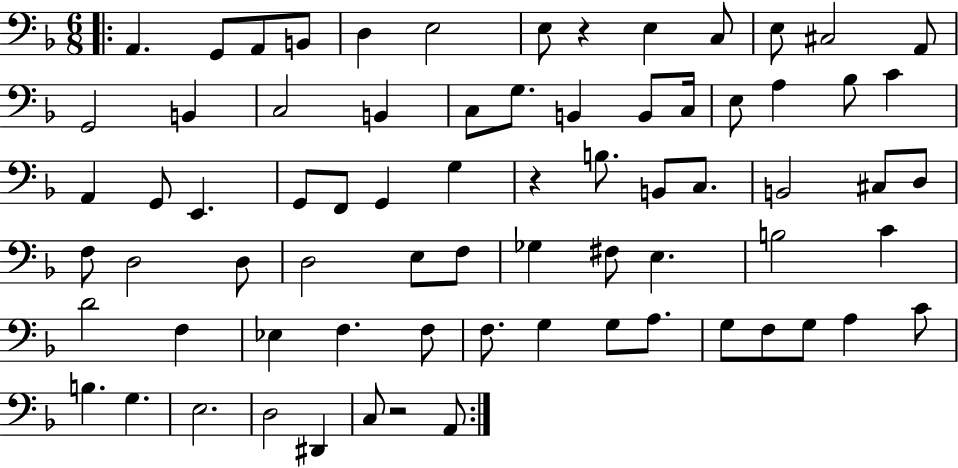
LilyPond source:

{
  \clef bass
  \numericTimeSignature
  \time 6/8
  \key f \major
  \repeat volta 2 { \bar ".|:" a,4. g,8 a,8 b,8 | d4 e2 | e8 r4 e4 c8 | e8 cis2 a,8 | \break g,2 b,4 | c2 b,4 | c8 g8. b,4 b,8 c16 | e8 a4 bes8 c'4 | \break a,4 g,8 e,4. | g,8 f,8 g,4 g4 | r4 b8. b,8 c8. | b,2 cis8 d8 | \break f8 d2 d8 | d2 e8 f8 | ges4 fis8 e4. | b2 c'4 | \break d'2 f4 | ees4 f4. f8 | f8. g4 g8 a8. | g8 f8 g8 a4 c'8 | \break b4. g4. | e2. | d2 dis,4 | c8 r2 a,8 | \break }
}